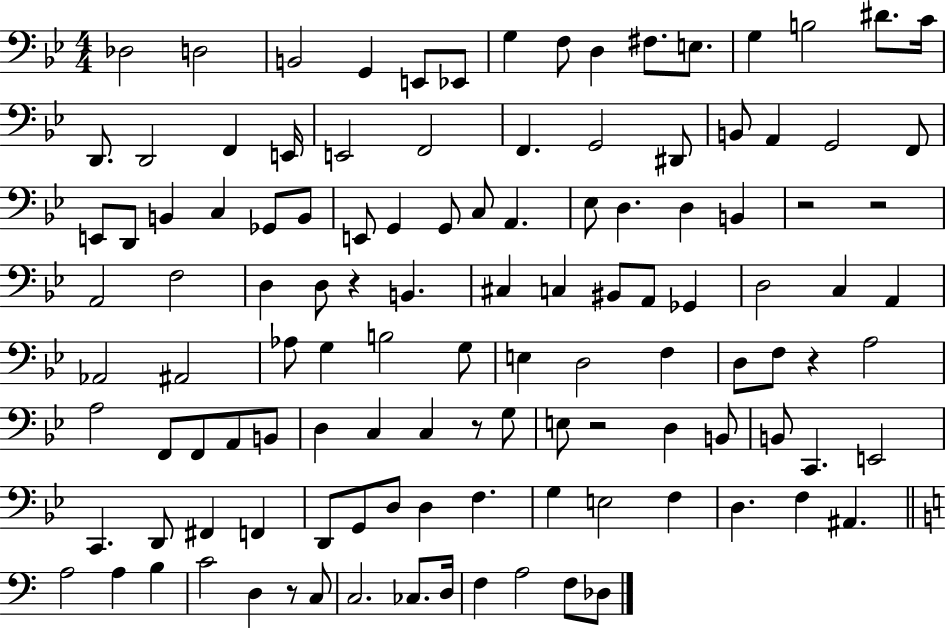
{
  \clef bass
  \numericTimeSignature
  \time 4/4
  \key bes \major
  des2 d2 | b,2 g,4 e,8 ees,8 | g4 f8 d4 fis8. e8. | g4 b2 dis'8. c'16 | \break d,8. d,2 f,4 e,16 | e,2 f,2 | f,4. g,2 dis,8 | b,8 a,4 g,2 f,8 | \break e,8 d,8 b,4 c4 ges,8 b,8 | e,8 g,4 g,8 c8 a,4. | ees8 d4. d4 b,4 | r2 r2 | \break a,2 f2 | d4 d8 r4 b,4. | cis4 c4 bis,8 a,8 ges,4 | d2 c4 a,4 | \break aes,2 ais,2 | aes8 g4 b2 g8 | e4 d2 f4 | d8 f8 r4 a2 | \break a2 f,8 f,8 a,8 b,8 | d4 c4 c4 r8 g8 | e8 r2 d4 b,8 | b,8 c,4. e,2 | \break c,4. d,8 fis,4 f,4 | d,8 g,8 d8 d4 f4. | g4 e2 f4 | d4. f4 ais,4. | \break \bar "||" \break \key a \minor a2 a4 b4 | c'2 d4 r8 c8 | c2. ces8. d16 | f4 a2 f8 des8 | \break \bar "|."
}